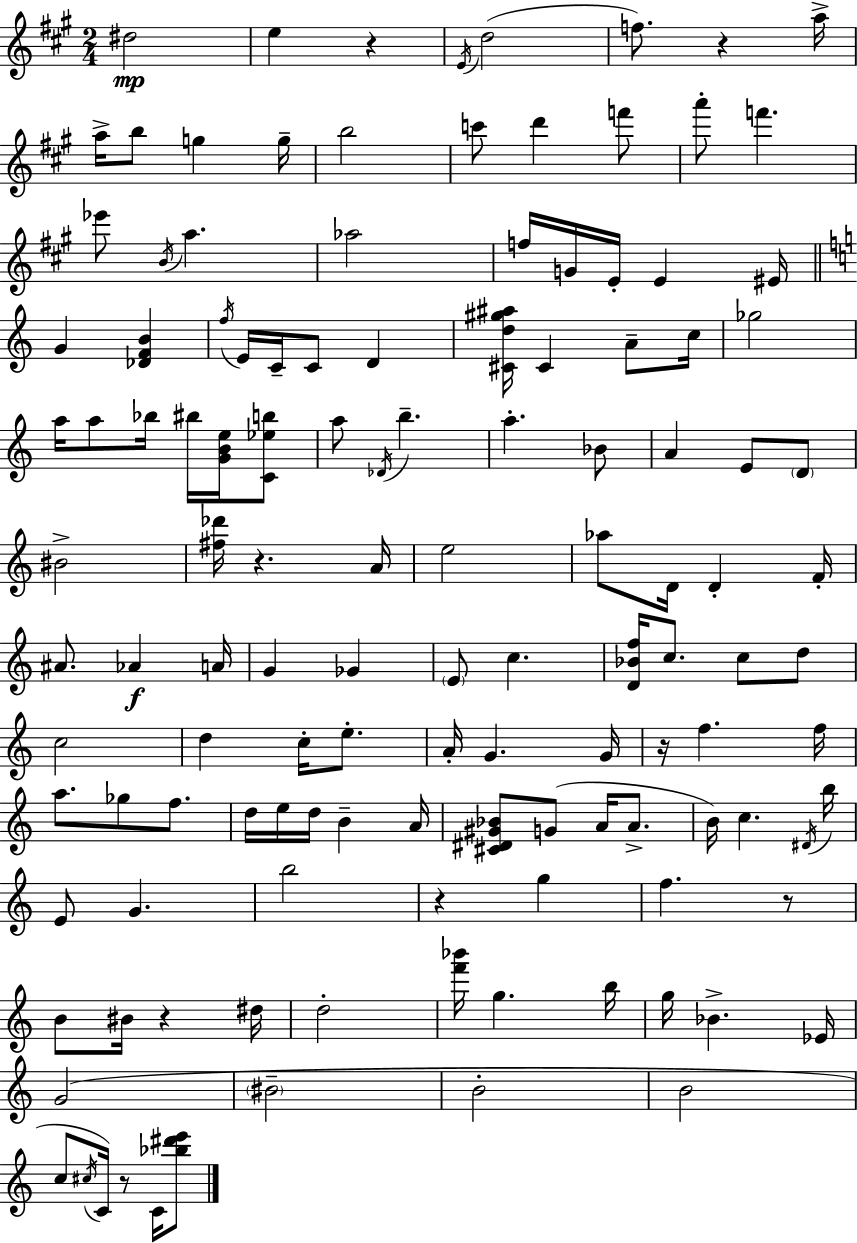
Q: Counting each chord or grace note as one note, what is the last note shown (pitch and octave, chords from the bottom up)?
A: [Bb5,D#6,E6]